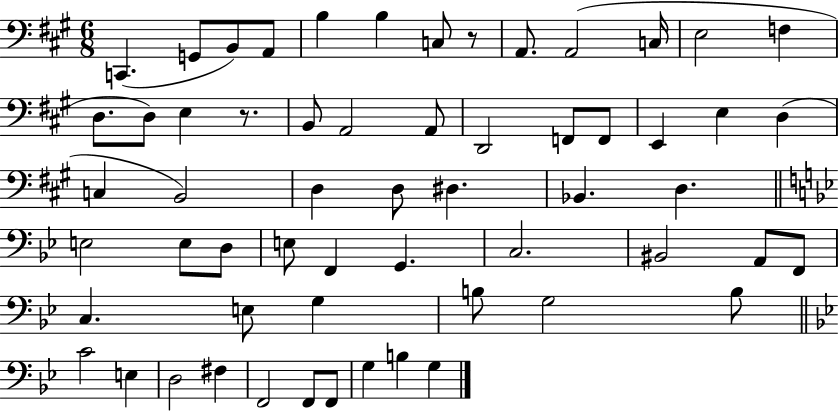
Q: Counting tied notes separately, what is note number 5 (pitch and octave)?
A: B3